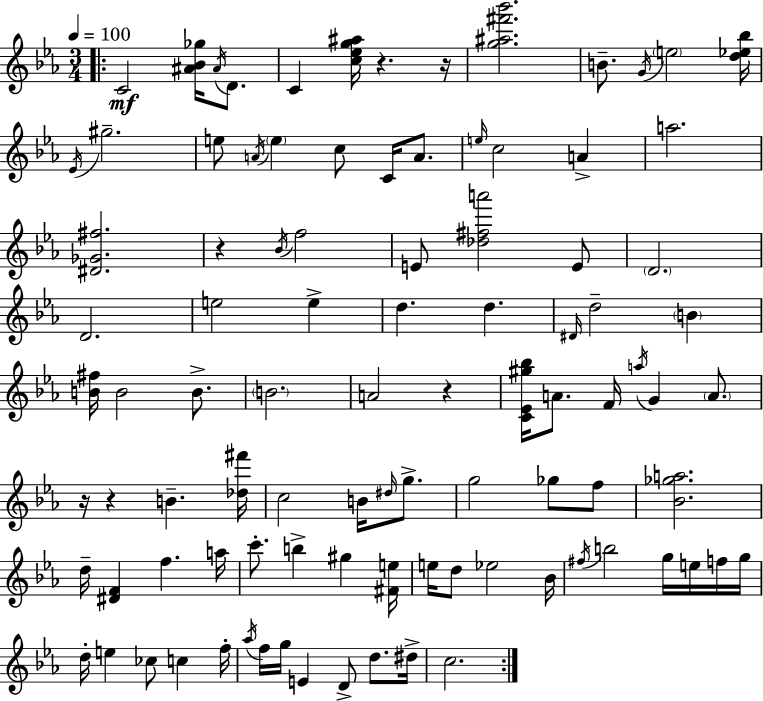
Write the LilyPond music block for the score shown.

{
  \clef treble
  \numericTimeSignature
  \time 3/4
  \key ees \major
  \tempo 4 = 100
  \repeat volta 2 { \bar ".|:" c'2\mf <ais' bes' ges''>16 \acciaccatura { ais'16 } d'8. | c'4 <c'' ees'' g'' ais''>16 r4. r16 | <g'' ais'' fis''' bes'''>2. | b'8.-- \acciaccatura { g'16 } \parenthesize e''2 <d'' ees'' bes''>16 | \break \acciaccatura { ees'16 } gis''2.-- | e''8 \acciaccatura { a'16 } \parenthesize e''4 c''8 c'16 a'8. | \grace { e''16 } c''2 a'4-> | a''2. | \break <dis' ges' fis''>2. | r4 \acciaccatura { bes'16 } f''2 | e'8 <des'' fis'' a'''>2 e'8 | \parenthesize d'2. | \break d'2. | e''2 e''4-> | d''4. d''4. | \grace { dis'16 } d''2-- \parenthesize b'4 | \break <b' fis''>16 b'2 b'8.-> | \parenthesize b'2. | a'2 r4 | <c' ees' gis'' bes''>16 a'8. f'16 \acciaccatura { a''16 } g'4 \parenthesize a'8. | \break r16 r4 b'4.-- <des'' fis'''>16 | c''2 b'16 \grace { dis''16 } g''8.-> | g''2 ges''8 f''8 | <bes' ges'' a''>2. | \break d''16-- <dis' f'>4 f''4. a''16 | c'''8.-. b''4-> gis''4 <fis' e''>16 | e''16 d''8 ees''2 bes'16 | \acciaccatura { fis''16 } b''2 g''16 e''16 f''16 g''16 | \break d''16-. e''4 ces''8 c''4 f''16-. | \acciaccatura { aes''16 } f''16 g''16 e'4 d'8-> d''8. dis''16-> | c''2. | }
}